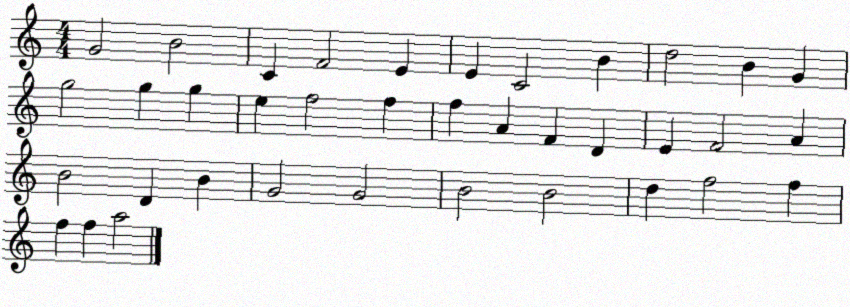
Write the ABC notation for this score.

X:1
T:
M:4/4
L:1/8
K:C
G4 B4 | C2 F4 E2 | E2 C4 B2 | d4 B2 G2 |
g4 g2 g2 | e2 f4 f2 | f2 A2 F2 D2 | E2 F4 A2 |
B4 D2 B2 | G4 G4 | B4 B4 | d2 f4 f2 |
f2 f2 a4 |]